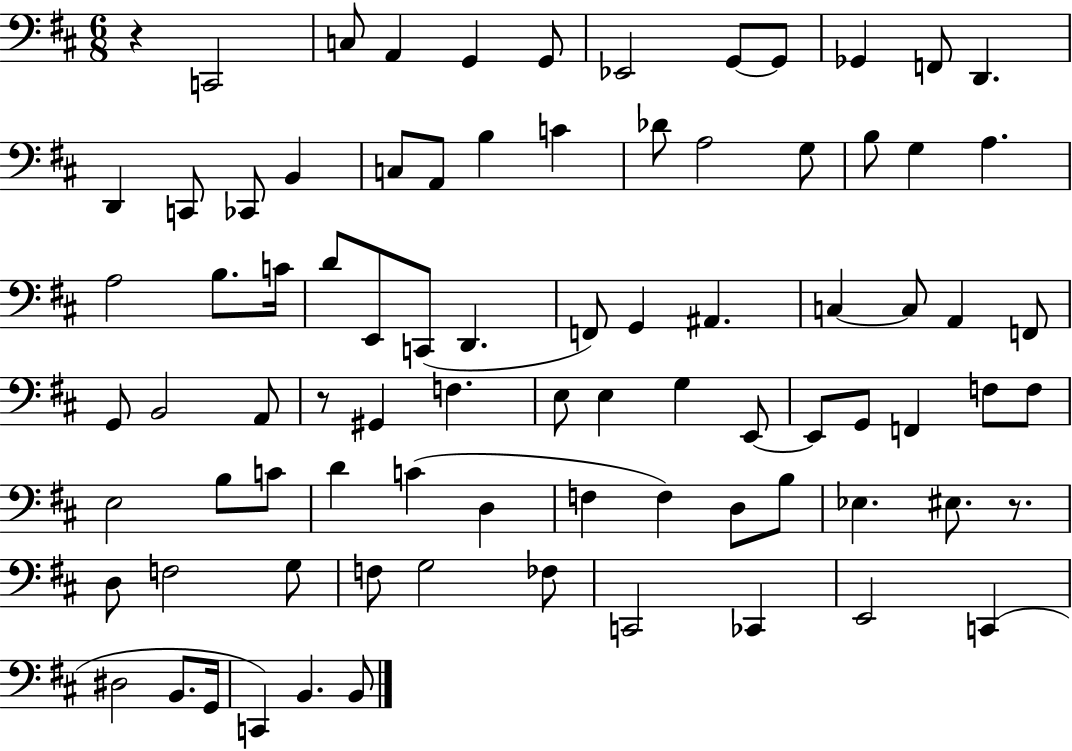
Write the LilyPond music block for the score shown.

{
  \clef bass
  \numericTimeSignature
  \time 6/8
  \key d \major
  r4 c,2 | c8 a,4 g,4 g,8 | ees,2 g,8~ g,8 | ges,4 f,8 d,4. | \break d,4 c,8 ces,8 b,4 | c8 a,8 b4 c'4 | des'8 a2 g8 | b8 g4 a4. | \break a2 b8. c'16 | d'8 e,8 c,8( d,4. | f,8) g,4 ais,4. | c4~ c8 a,4 f,8 | \break g,8 b,2 a,8 | r8 gis,4 f4. | e8 e4 g4 e,8~ | e,8 g,8 f,4 f8 f8 | \break e2 b8 c'8 | d'4 c'4( d4 | f4 f4) d8 b8 | ees4. eis8. r8. | \break d8 f2 g8 | f8 g2 fes8 | c,2 ces,4 | e,2 c,4( | \break dis2 b,8. g,16 | c,4) b,4. b,8 | \bar "|."
}